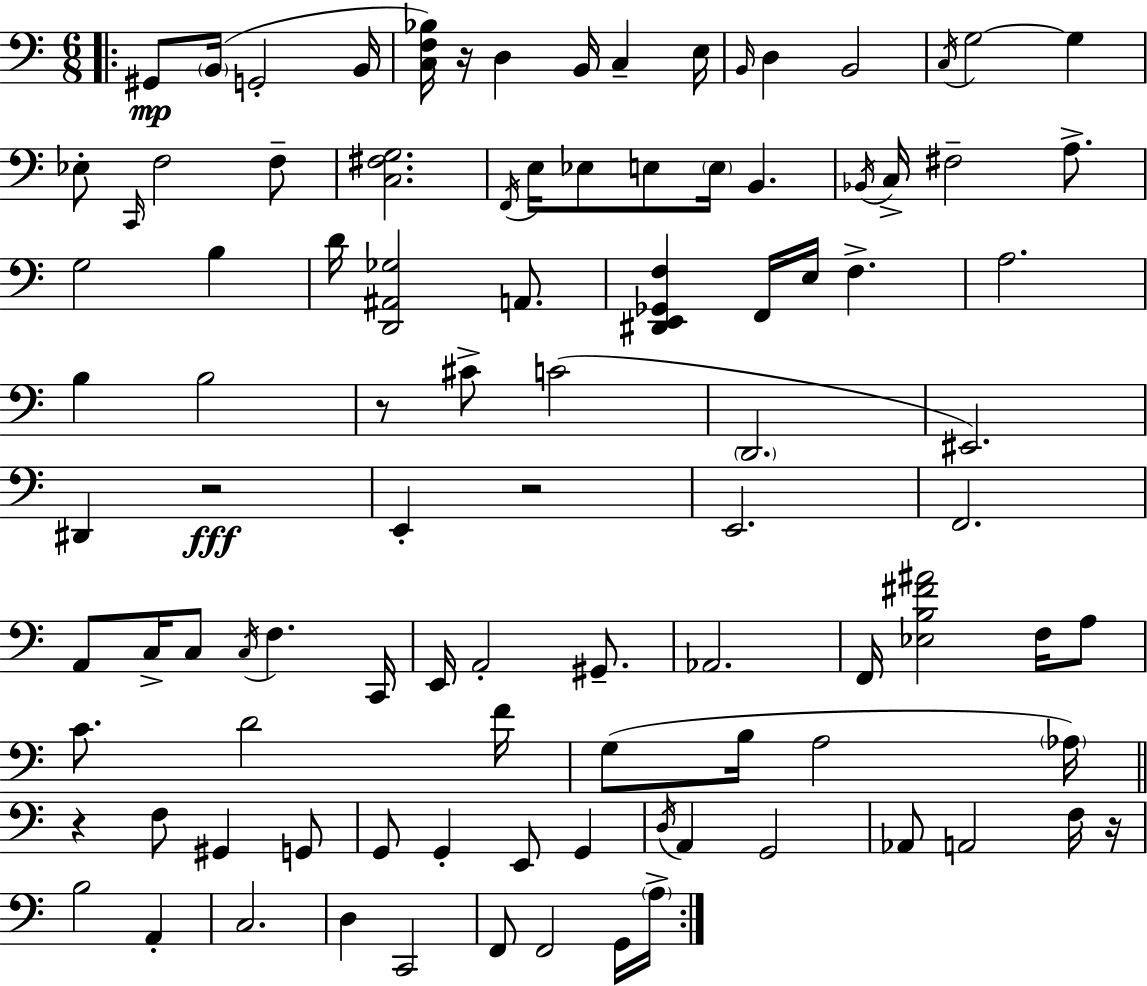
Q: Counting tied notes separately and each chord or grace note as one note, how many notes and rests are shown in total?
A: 99